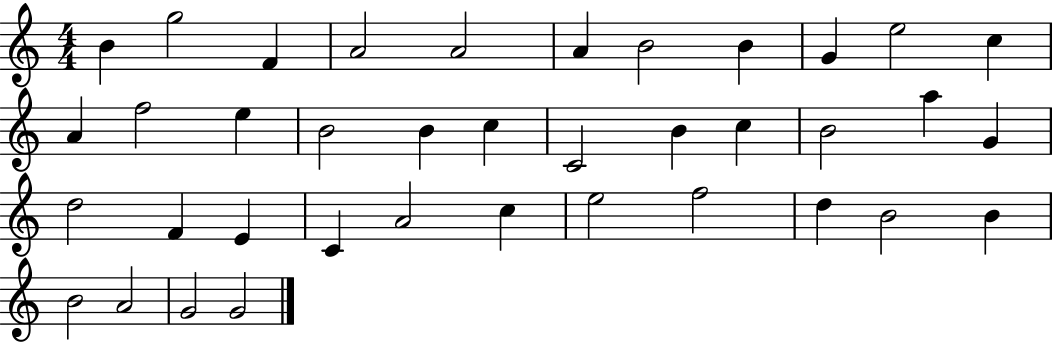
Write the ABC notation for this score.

X:1
T:
M:4/4
L:1/8
K:C
B2 g4 F2 | A4 A4 | A2 B4 B2 | G2 e4 c2 |
A2 f4 e2 | B4 B2 c2 | C4 B2 c2 | B4 a2 G2 |
d4 F2 E2 | C2 A4 c2 | e4 f4 | d2 B4 B2 |
B4 A4 | G4 G4 |]